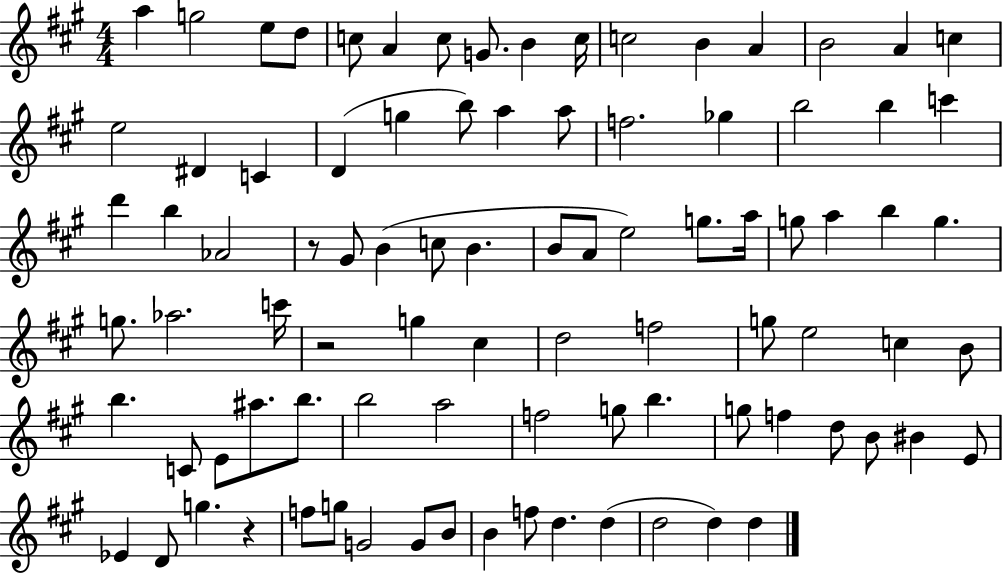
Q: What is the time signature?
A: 4/4